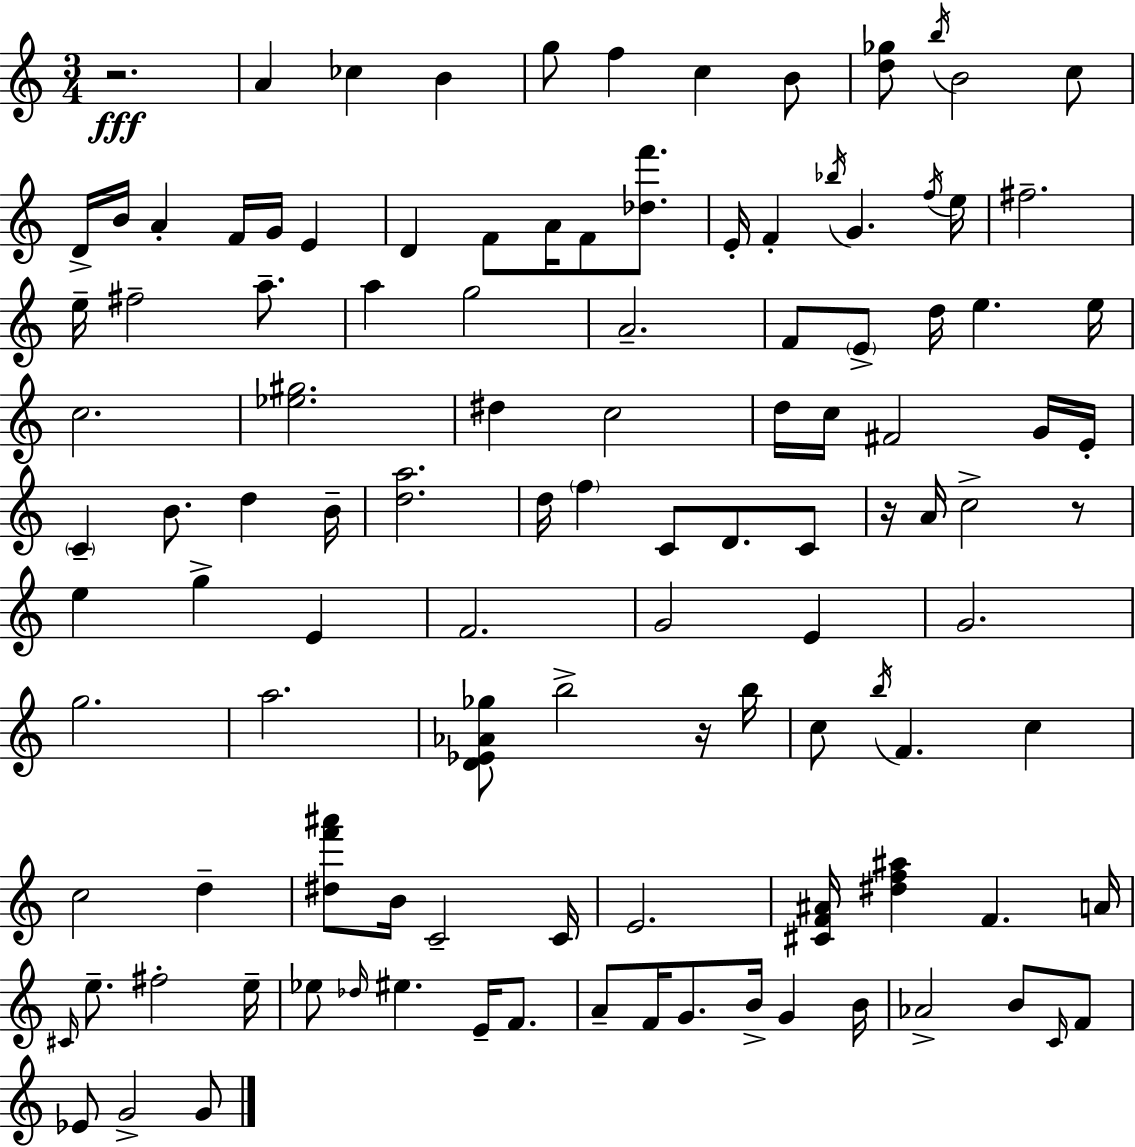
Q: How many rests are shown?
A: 4